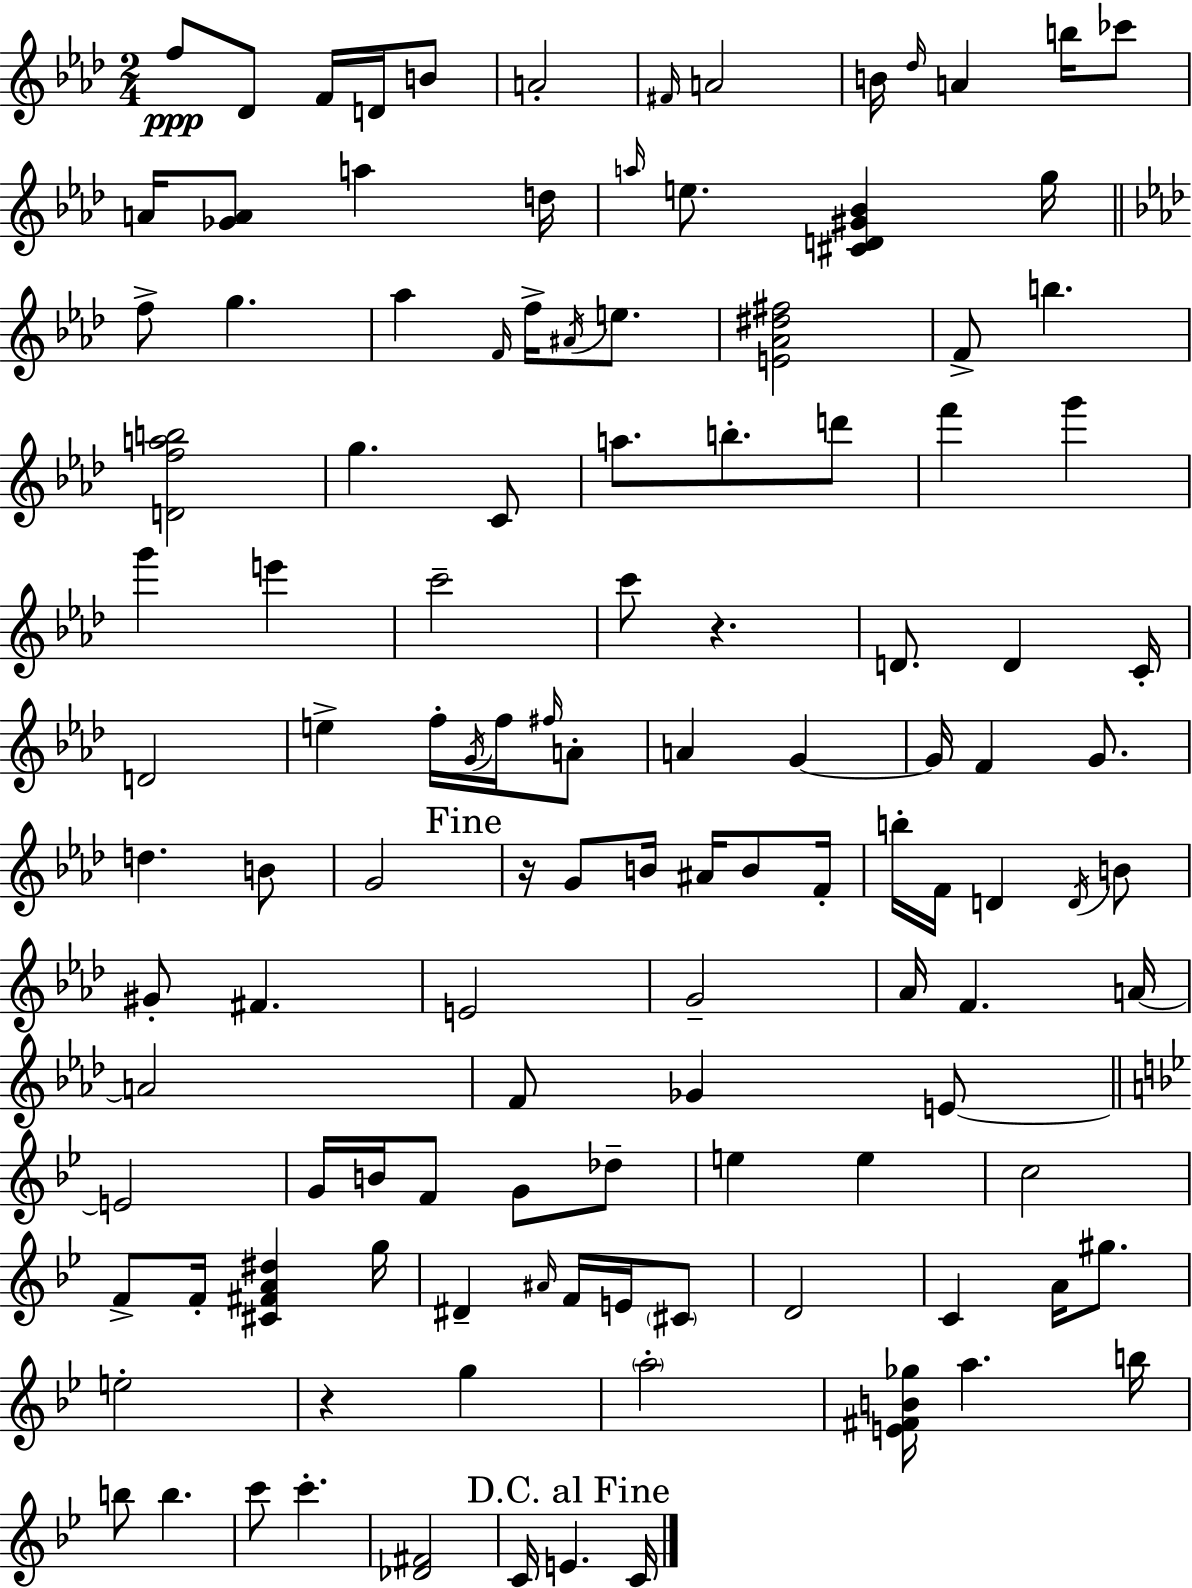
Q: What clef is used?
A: treble